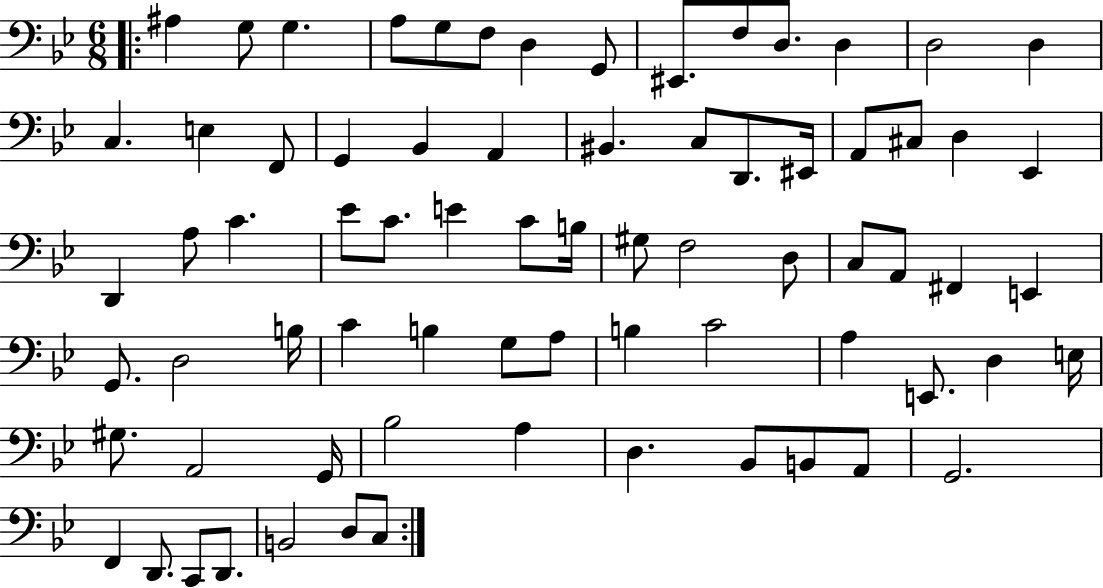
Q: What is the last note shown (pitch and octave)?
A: C3